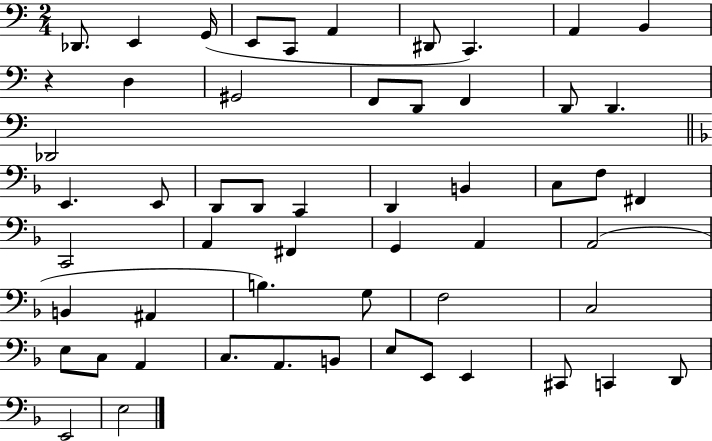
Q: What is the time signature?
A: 2/4